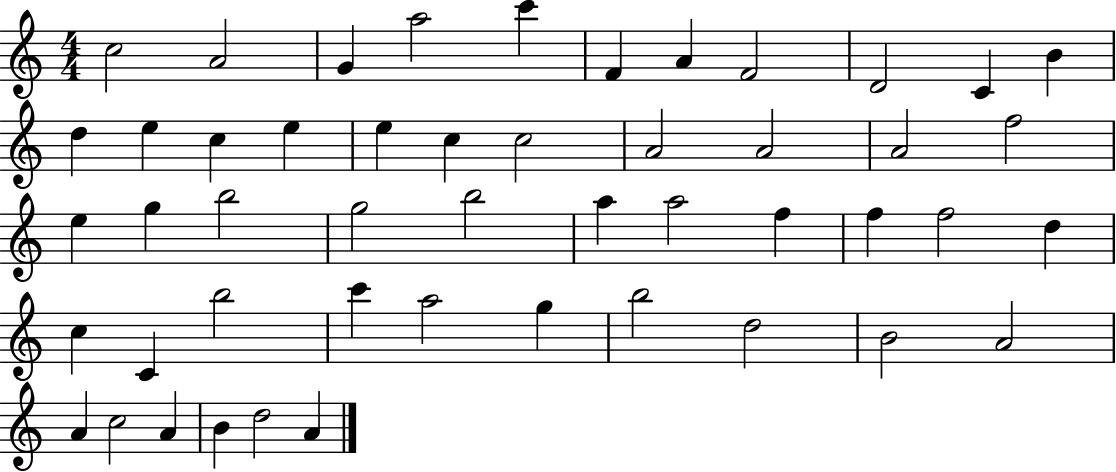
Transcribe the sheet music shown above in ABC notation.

X:1
T:
M:4/4
L:1/8
K:C
c4 A4 | G2 a4 c'2 | F2 A2 F4 | D4 C2 B2 |
d2 e2 c2 e2 | e2 c2 c4 | A4 A4 | A4 f4 |
e2 g2 b4 | g4 b4 | a2 a4 f2 | f2 f4 d2 |
c2 C2 b4 | c'2 a4 g2 | b4 d4 | B4 A4 |
A2 c4 A2 | B2 d4 A2 |]